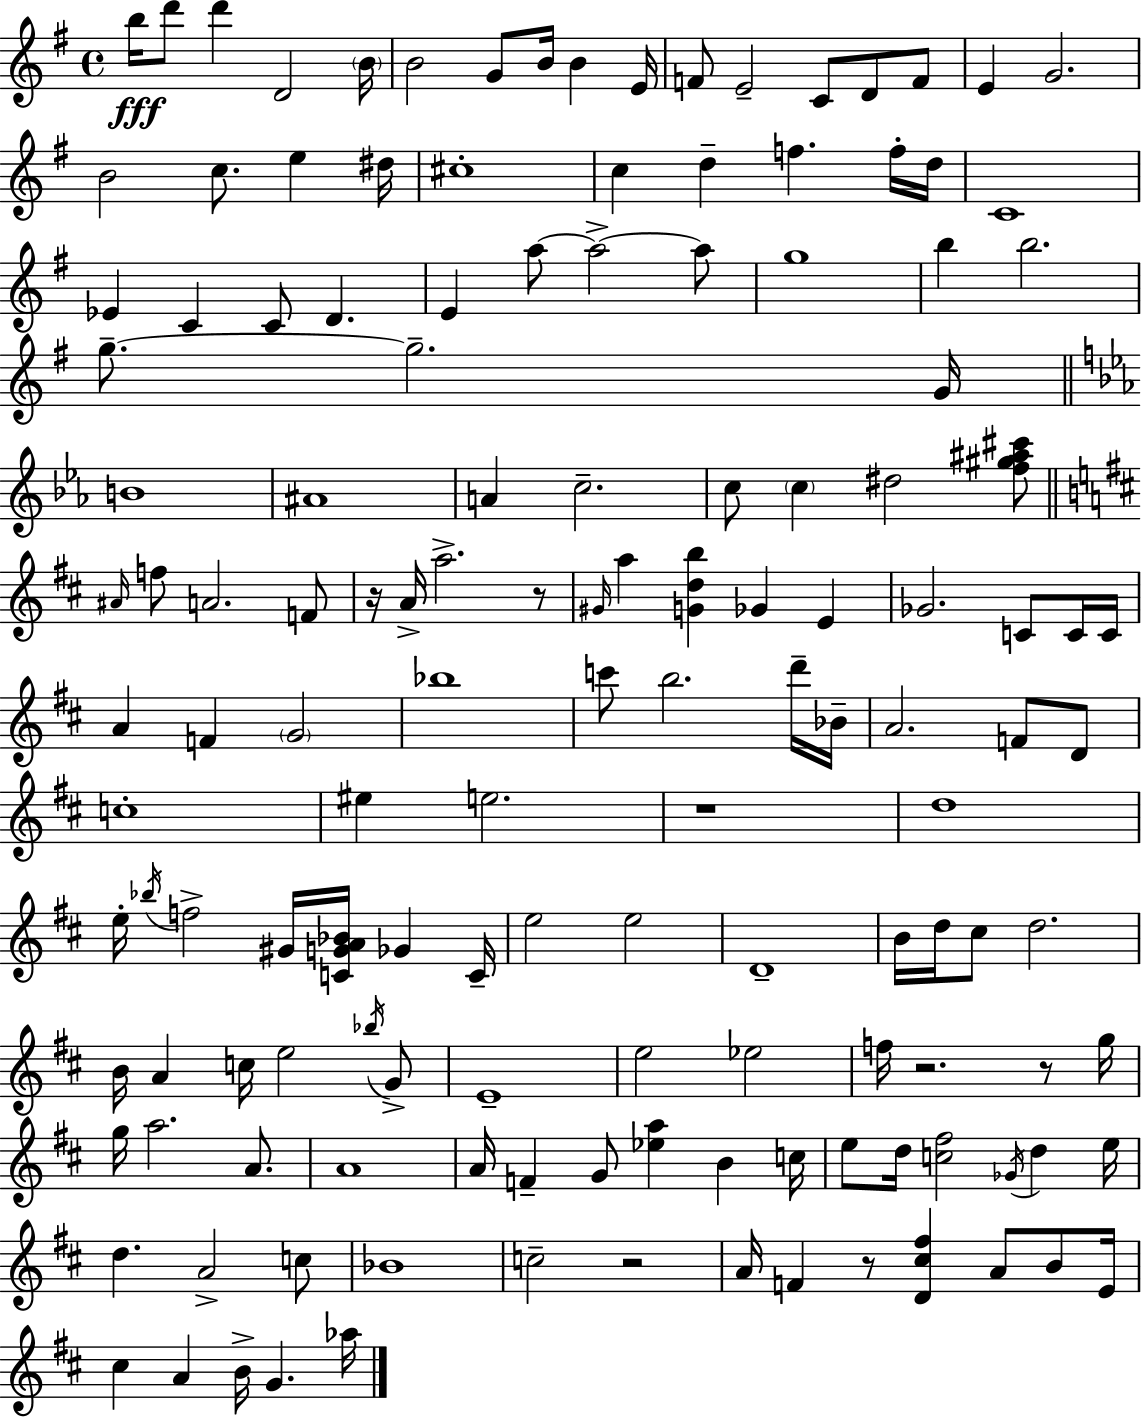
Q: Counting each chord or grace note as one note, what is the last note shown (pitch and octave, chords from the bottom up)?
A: Ab5